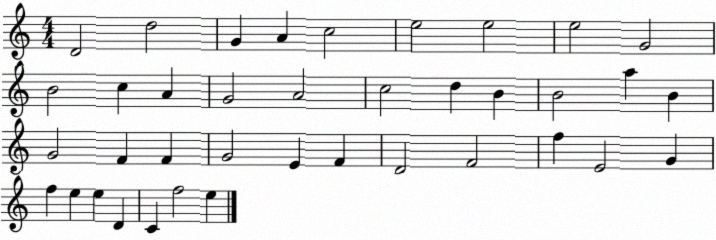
X:1
T:
M:4/4
L:1/8
K:C
D4 d4 | G2 A2 c4 | e4 e4 | e4 G4 |
B4 c2 A2 | G4 A4 | c4 d2 B2 | B4 a2 B2 |
G4 F2 F2 | G4 E2 F2 | D4 F4 | f2 E4 G2 |
f2 e2 e2 D2 | C2 f4 e2 |]